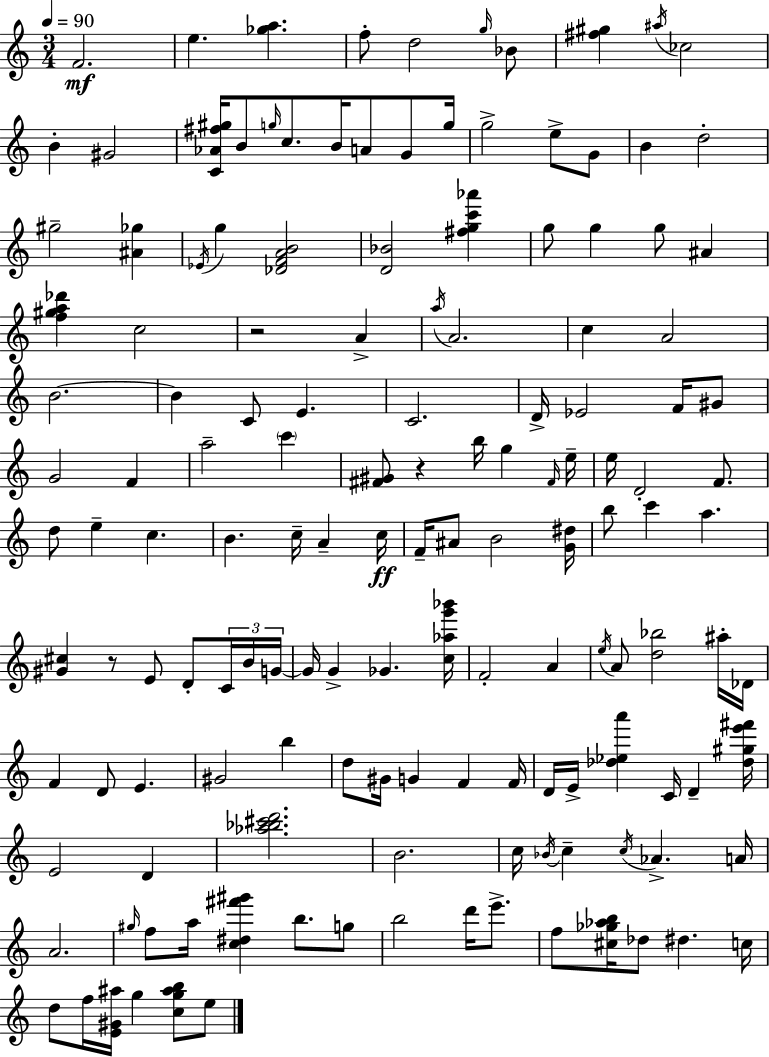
{
  \clef treble
  \numericTimeSignature
  \time 3/4
  \key a \minor
  \tempo 4 = 90
  f'2.\mf | e''4. <ges'' a''>4. | f''8-. d''2 \grace { g''16 } bes'8 | <fis'' gis''>4 \acciaccatura { ais''16 } ces''2 | \break b'4-. gis'2 | <c' aes' fis'' gis''>16 b'8 \grace { g''16 } c''8. b'16 a'8 g'8 g''16 | g''2-> e''8-> g'8 | b'4 d''2-. | \break gis''2-- <ais' ges''>4 | \acciaccatura { ees'16 } g''4 <des' f' a' b'>2 | <d' bes'>2 <fis'' g'' c''' aes'''>4 | g''8 g''4 g''8 ais'4 | \break <f'' gis'' a'' des'''>4 c''2 | r2 a'4-> | \acciaccatura { a''16 } a'2. | c''4 a'2 | \break b'2.~ | b'4 c'8 e'4. | c'2. | d'16-> ees'2 f'16 gis'8 | \break g'2 f'4 | a''2-- \parenthesize c'''4 | <fis' gis'>8 r4 b''16 g''4 \grace { fis'16 } e''16-- | e''16 d'2-. f'8. | \break d''8 e''4-- c''4. | b'4. c''16-- a'4-- c''16\ff | f'16-- ais'8 b'2 <g' dis''>16 | b''8 c'''4 a''4. | \break <gis' cis''>4 r8 e'8 d'8-. \tuplet 3/2 { c'16 b'16 g'16~ } | g'16 g'4-> ges'4. <c'' aes'' g''' bes'''>16 | f'2-. a'4 | \acciaccatura { e''16 } a'8 <d'' bes''>2 ais''16-. des'16 | \break f'4 d'8 e'4. | gis'2 b''4 | d''8 gis'16 g'4 f'4 f'16 | d'16 e'16-> <des'' ees'' a'''>4 c'16 d'4-- <des'' gis'' e''' fis'''>16 | \break e'2 d'4 | <aes'' bes'' cis''' d'''>2. | b'2. | c''16 \acciaccatura { bes'16 } c''4-- \acciaccatura { c''16 } aes'4.-> a'16 | \break a'2. | \grace { gis''16 } f''8 a''16 <c'' dis'' fis''' gis'''>4 b''8. g''8 | b''2 d'''16 e'''8.-> | f''8 <cis'' ges'' aes'' b''>16 des''8 dis''4. c''16 | \break d''8 f''16 <e' gis' ais''>16 g''4 <c'' g'' ais'' b''>8 e''8 | \bar "|."
}